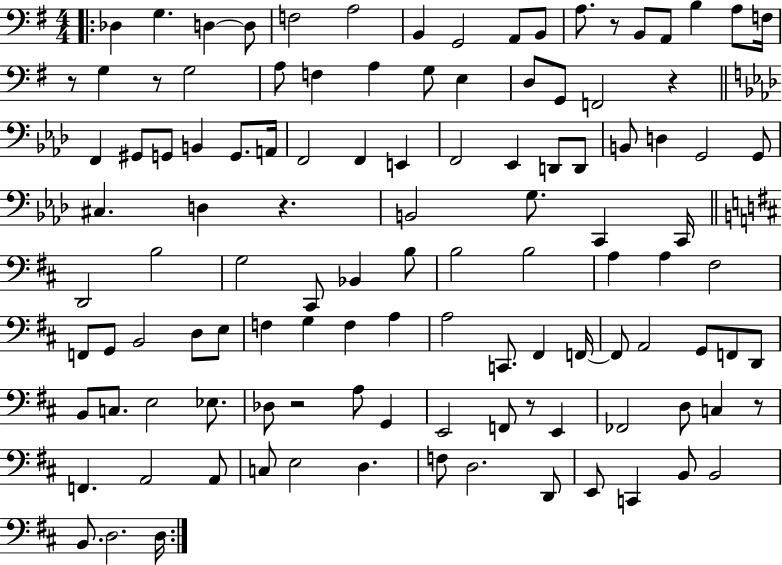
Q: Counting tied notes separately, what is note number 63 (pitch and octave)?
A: B2